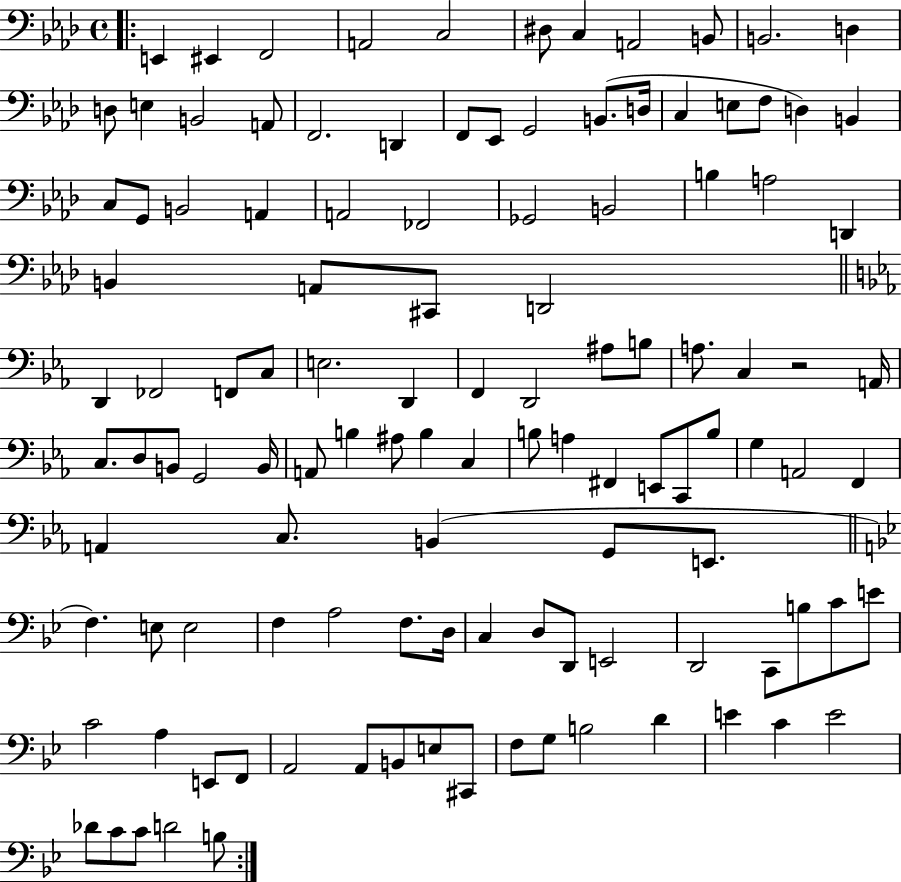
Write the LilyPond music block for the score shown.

{
  \clef bass
  \time 4/4
  \defaultTimeSignature
  \key aes \major
  \repeat volta 2 { \bar ".|:" e,4 eis,4 f,2 | a,2 c2 | dis8 c4 a,2 b,8 | b,2. d4 | \break d8 e4 b,2 a,8 | f,2. d,4 | f,8 ees,8 g,2 b,8.( d16 | c4 e8 f8 d4) b,4 | \break c8 g,8 b,2 a,4 | a,2 fes,2 | ges,2 b,2 | b4 a2 d,4 | \break b,4 a,8 cis,8 d,2 | \bar "||" \break \key ees \major d,4 fes,2 f,8 c8 | e2. d,4 | f,4 d,2 ais8 b8 | a8. c4 r2 a,16 | \break c8. d8 b,8 g,2 b,16 | a,8 b4 ais8 b4 c4 | b8 a4 fis,4 e,8 c,8 b8 | g4 a,2 f,4 | \break a,4 c8. b,4( g,8 e,8. | \bar "||" \break \key g \minor f4.) e8 e2 | f4 a2 f8. d16 | c4 d8 d,8 e,2 | d,2 c,8 b8 c'8 e'8 | \break c'2 a4 e,8 f,8 | a,2 a,8 b,8 e8 cis,8 | f8 g8 b2 d'4 | e'4 c'4 e'2 | \break des'8 c'8 c'8 d'2 b8 | }
}